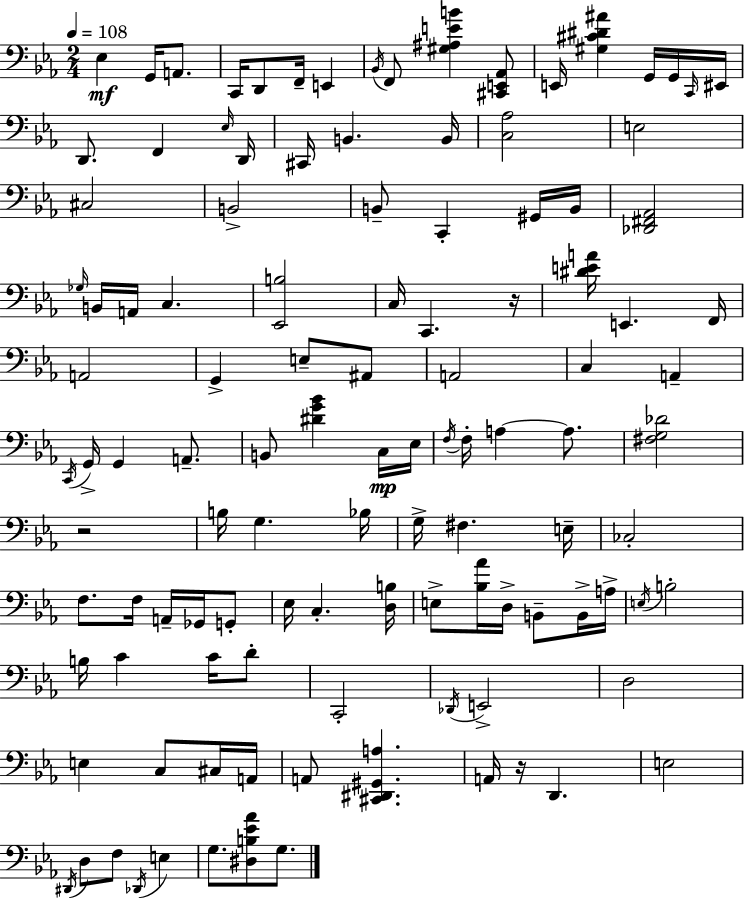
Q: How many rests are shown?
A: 3